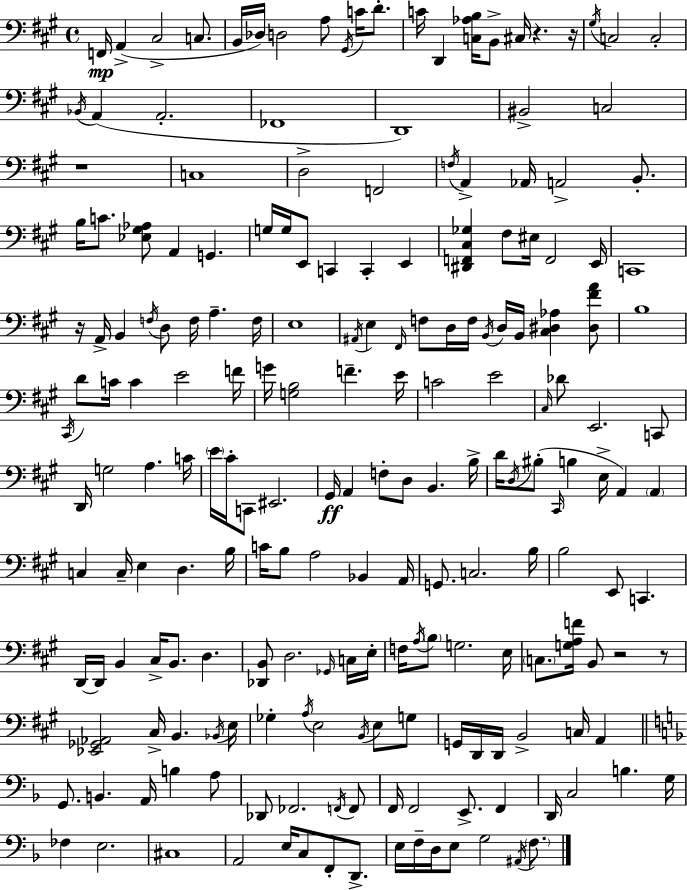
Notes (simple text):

F2/s A2/q C#3/h C3/e. B2/s Db3/s D3/h A3/e {G#2/s} C4/s D4/e. C4/s D2/q [C3,Ab3,B3]/s B2/e C#3/s R/q. R/s {G#3/s} C3/h C3/h {Bb2/s} A2/q A2/h. Fb2/w D2/w B#2/h C3/h R/w C3/w D3/h F2/h {F3/s} A2/q Ab2/s A2/h B2/e. B3/s C4/e. [Eb3,G#3,Ab3]/e A2/q G2/q. G3/s G3/s E2/e C2/q C2/q E2/q [D#2,F2,C#3,Gb3]/q F#3/e E#3/s F2/h E2/s C2/w R/s A2/s B2/q {F3/s} D3/e F3/s A3/q. F3/s E3/w {A#2/s} E3/q {F#2/s} F3/e D3/s F3/s {B2/s} D3/s B2/s [C#3,D#3,Ab3]/q [D#3,F#4,A4]/e B3/w {C#2/s} D4/e C4/s C4/q E4/h F4/s G4/s [G3,B3]/h F4/q. E4/s C4/h E4/h {C#3/s} Db4/e E2/h. C2/e D2/s G3/h A3/q. C4/s E4/s C#4/s C2/e E#2/h. G#2/s A2/q F3/e D3/e B2/q. B3/s D4/s {D3/s} B#3/e {C#2/s} B3/q E3/s A2/q A2/q C3/q C3/s E3/q D3/q. B3/s C4/s B3/e A3/h Bb2/q A2/s G2/e. C3/h. B3/s B3/h E2/e C2/q. D2/s D2/s B2/q C#3/s B2/e. D3/q. [Db2,B2]/e D3/h. {Gb2/s} C3/s E3/s F3/s {A3/s} B3/e G3/h. E3/s C3/e. [G3,A3,F4]/s B2/e R/h R/e [Eb2,Gb2,Ab2]/h C#3/s B2/q. {Bb2/s} E3/s Gb3/q {A3/s} E3/h {B2/s} E3/e G3/e G2/s D2/s D2/s B2/h C3/s A2/q G2/e. B2/q. A2/s B3/q A3/e Db2/e Fb2/h. {F2/s} F2/e F2/s F2/h E2/e. F2/q D2/s C3/h B3/q. G3/s Fb3/q E3/h. C#3/w A2/h E3/s C3/e F2/e D2/e. E3/s F3/s D3/s E3/e G3/h {A#2/s} F3/e.